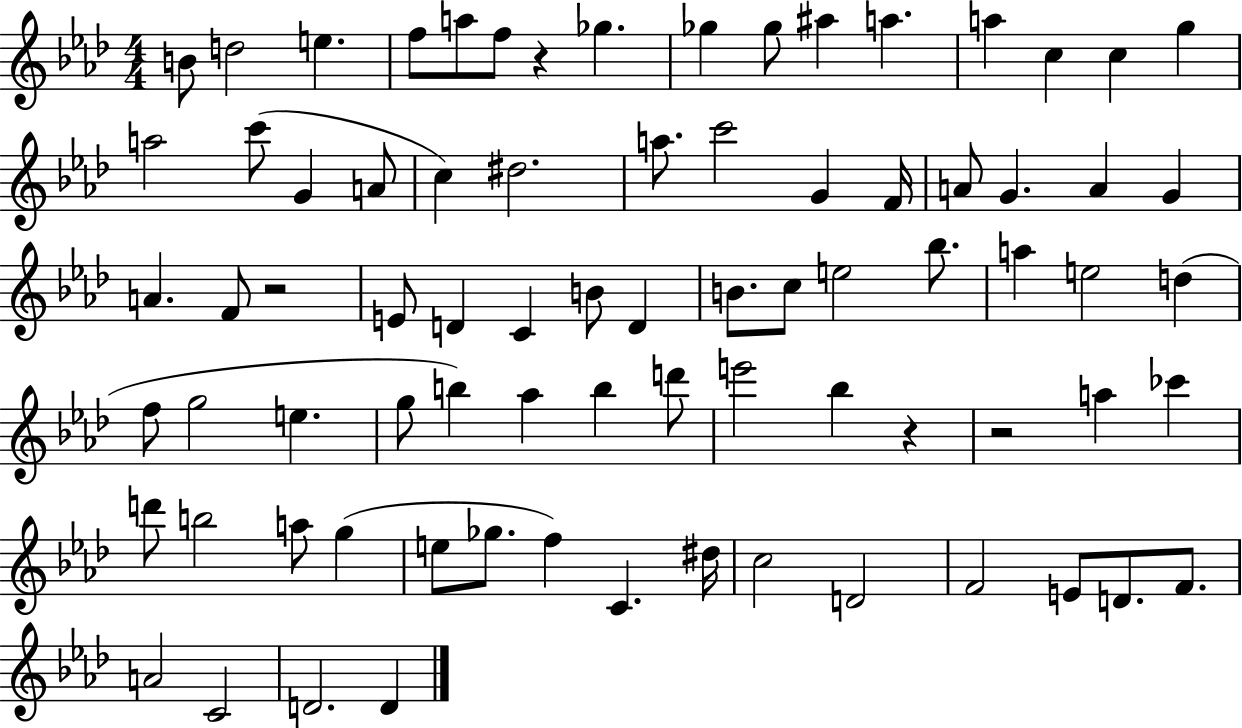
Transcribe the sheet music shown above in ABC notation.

X:1
T:
M:4/4
L:1/8
K:Ab
=B =d4 =e3 | f =a f z2 _g3 | _g2 _g ^a2 =a3 | =a2 c2 c2 g2 |
=a4 (c' G2 =A | c2) ^d6 | =a3/2 c'4 G2 F/2 | =A G3 =A2 G2 |
=A3 F z4 | =E =D2 C2 =B =D2 | =B3/2 c =e4 _b3/2 | =a2 =e4 (=d2 |
f g4 =e3 | g =b2) a2 =b2 =d' | =e'4 b2 z2 | z4 =a2 _c'2 |
=d' =b4 =a (g2 | =e _g3/2 f2) C3 ^d/2 | c4 =D4 | F4 =E =D3/2 F3/2 |
=A4 C4 | =D6 =D2 |]